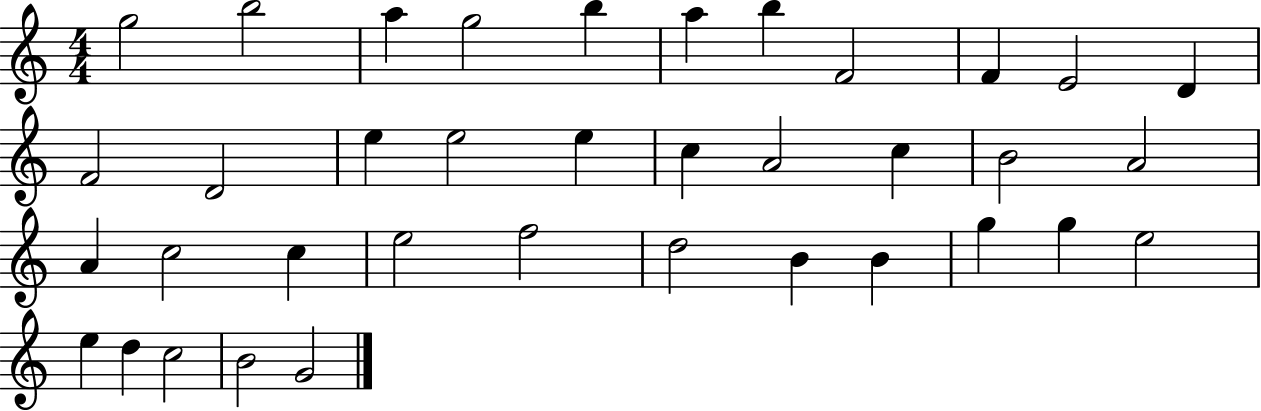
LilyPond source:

{
  \clef treble
  \numericTimeSignature
  \time 4/4
  \key c \major
  g''2 b''2 | a''4 g''2 b''4 | a''4 b''4 f'2 | f'4 e'2 d'4 | \break f'2 d'2 | e''4 e''2 e''4 | c''4 a'2 c''4 | b'2 a'2 | \break a'4 c''2 c''4 | e''2 f''2 | d''2 b'4 b'4 | g''4 g''4 e''2 | \break e''4 d''4 c''2 | b'2 g'2 | \bar "|."
}